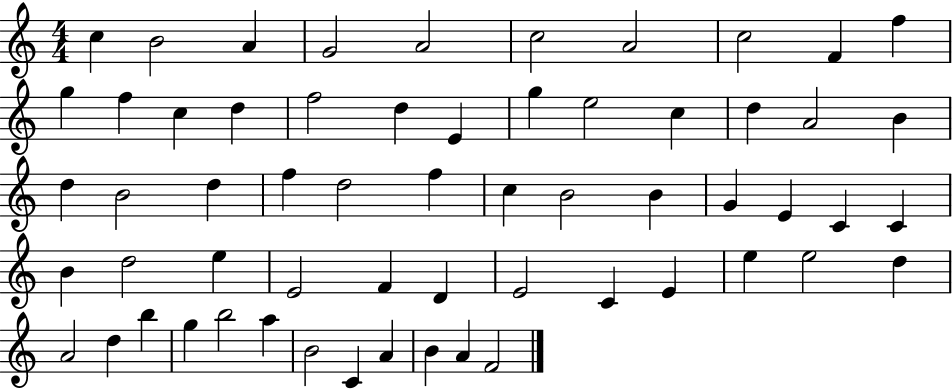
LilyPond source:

{
  \clef treble
  \numericTimeSignature
  \time 4/4
  \key c \major
  c''4 b'2 a'4 | g'2 a'2 | c''2 a'2 | c''2 f'4 f''4 | \break g''4 f''4 c''4 d''4 | f''2 d''4 e'4 | g''4 e''2 c''4 | d''4 a'2 b'4 | \break d''4 b'2 d''4 | f''4 d''2 f''4 | c''4 b'2 b'4 | g'4 e'4 c'4 c'4 | \break b'4 d''2 e''4 | e'2 f'4 d'4 | e'2 c'4 e'4 | e''4 e''2 d''4 | \break a'2 d''4 b''4 | g''4 b''2 a''4 | b'2 c'4 a'4 | b'4 a'4 f'2 | \break \bar "|."
}